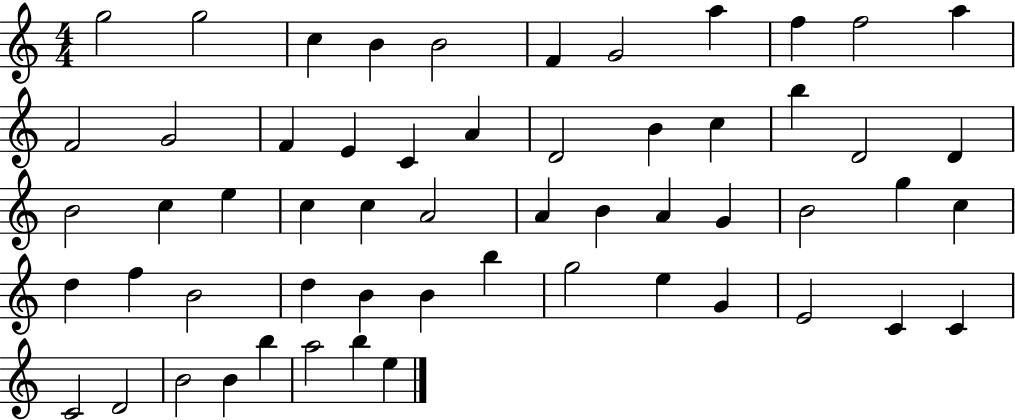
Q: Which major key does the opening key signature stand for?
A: C major